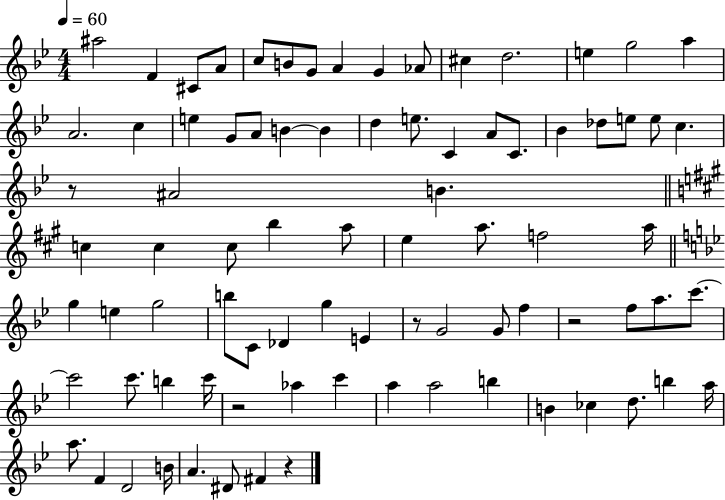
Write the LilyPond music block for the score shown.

{
  \clef treble
  \numericTimeSignature
  \time 4/4
  \key bes \major
  \tempo 4 = 60
  ais''2 f'4 cis'8 a'8 | c''8 b'8 g'8 a'4 g'4 aes'8 | cis''4 d''2. | e''4 g''2 a''4 | \break a'2. c''4 | e''4 g'8 a'8 b'4~ b'4 | d''4 e''8. c'4 a'8 c'8. | bes'4 des''8 e''8 e''8 c''4. | \break r8 ais'2 b'4. | \bar "||" \break \key a \major c''4 c''4 c''8 b''4 a''8 | e''4 a''8. f''2 a''16 | \bar "||" \break \key bes \major g''4 e''4 g''2 | b''8 c'8 des'4 g''4 e'4 | r8 g'2 g'8 f''4 | r2 f''8 a''8. c'''8.~ | \break c'''2 c'''8. b''4 c'''16 | r2 aes''4 c'''4 | a''4 a''2 b''4 | b'4 ces''4 d''8. b''4 a''16 | \break a''8. f'4 d'2 b'16 | a'4. dis'8 fis'4 r4 | \bar "|."
}